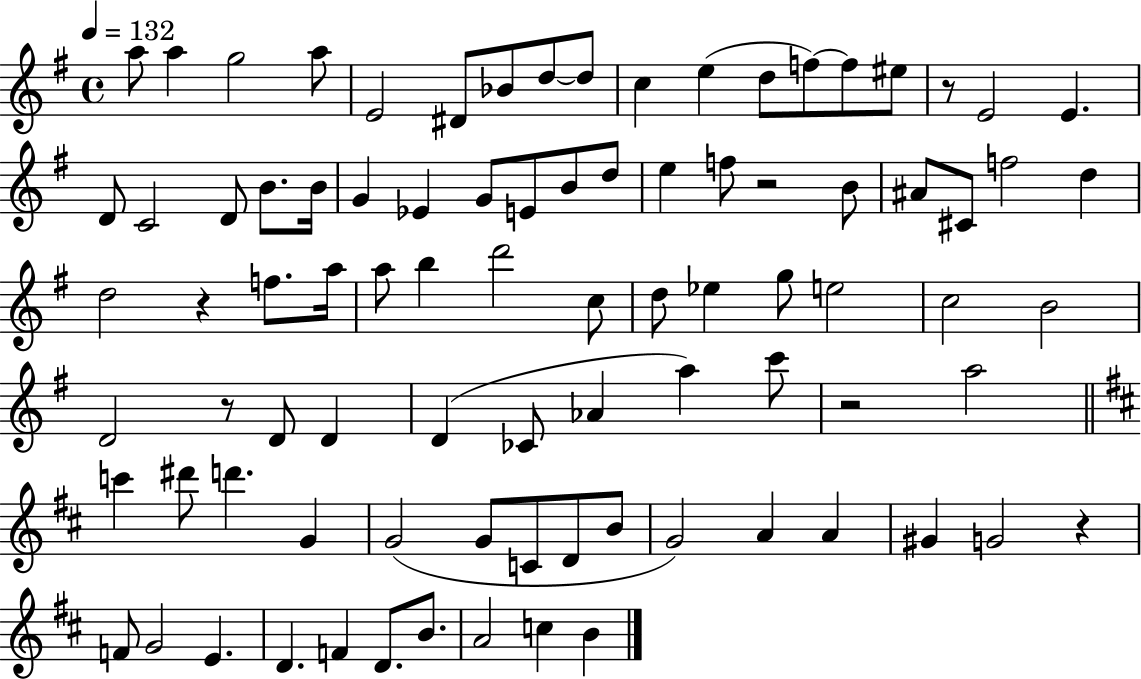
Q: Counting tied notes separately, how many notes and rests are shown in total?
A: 87